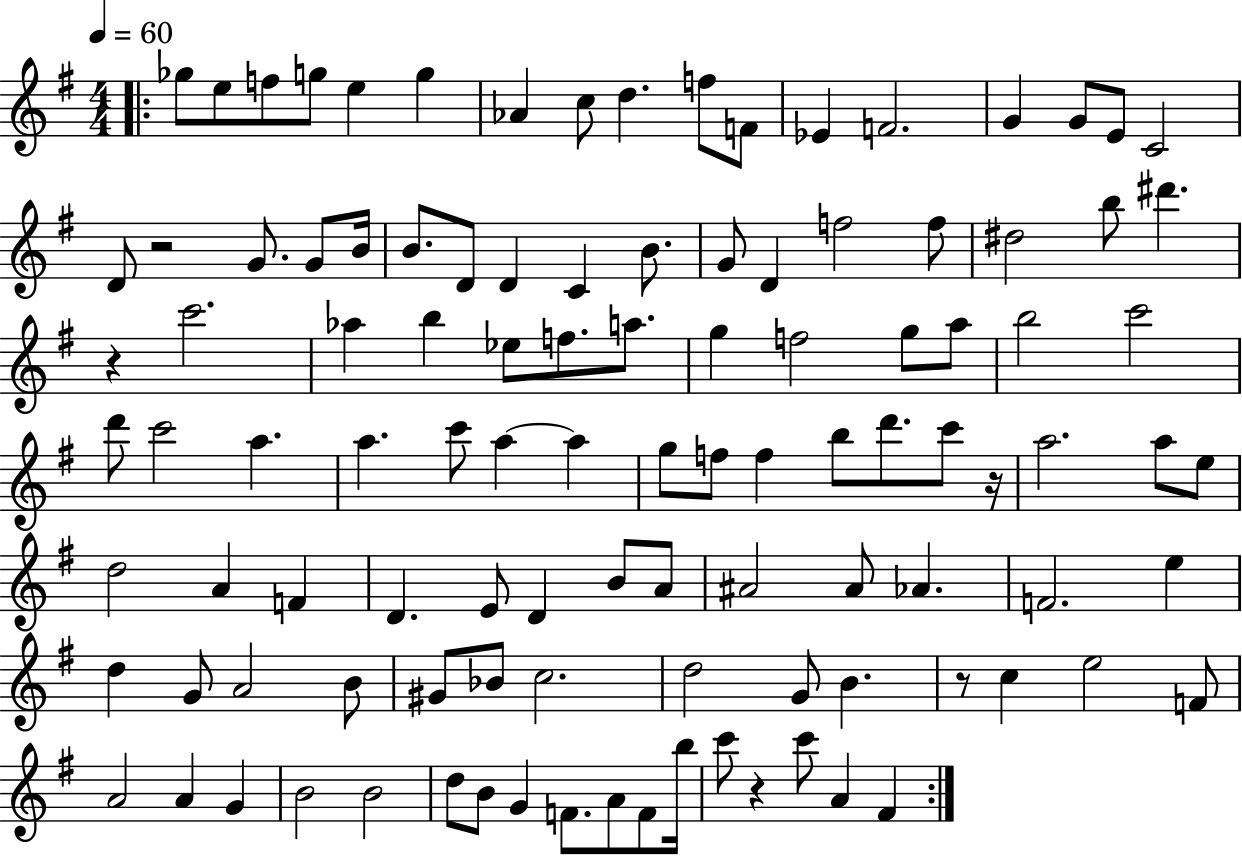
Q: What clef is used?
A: treble